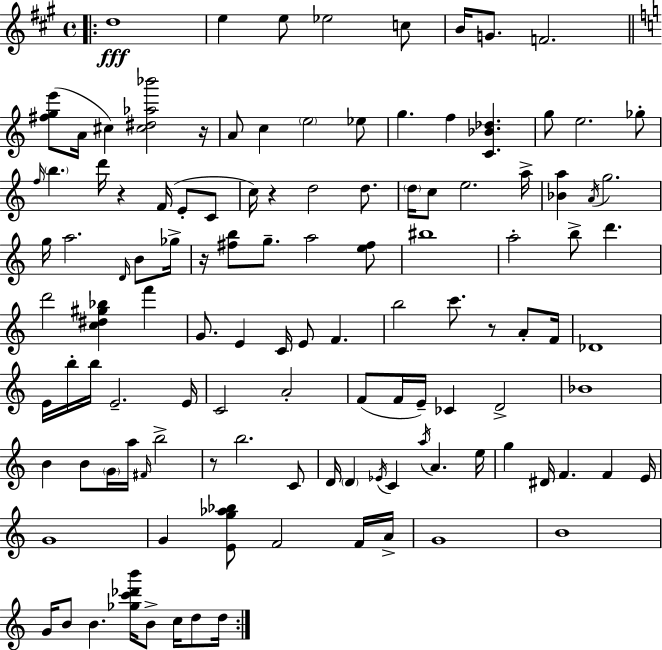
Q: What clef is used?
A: treble